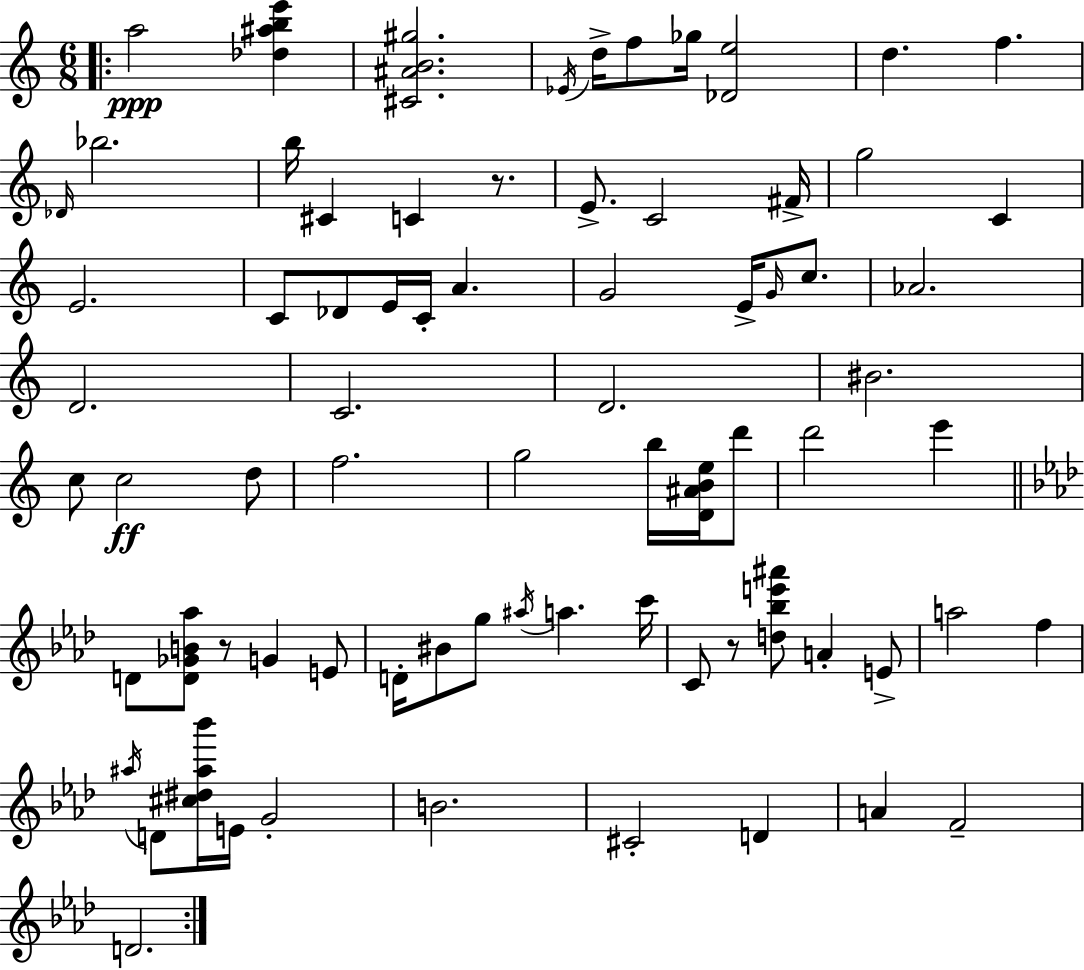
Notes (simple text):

A5/h [Db5,A#5,B5,E6]/q [C#4,A#4,B4,G#5]/h. {Eb4/s} D5/s F5/e Gb5/s [Db4,E5]/h D5/q. F5/q. {Db4/s} Bb5/h. B5/s C#4/q C4/q R/e. E4/e. C4/h F#4/s G5/h C4/q E4/h. C4/e Db4/e E4/s C4/s A4/q. G4/h E4/s {G4/s} C5/e. Ab4/h. D4/h. C4/h. D4/h. B#4/h. C5/e C5/h D5/e F5/h. G5/h B5/s [D4,A#4,B4,E5]/s D6/e D6/h E6/q D4/e [D4,Gb4,B4,Ab5]/e R/e G4/q E4/e D4/s B#4/e G5/e {A#5/s} A5/q. C6/s C4/e R/e [D5,Bb5,E6,A#6]/e A4/q E4/e A5/h F5/q {A#5/s} D4/e [C#5,D#5,A#5,Bb6]/s E4/s G4/h B4/h. C#4/h D4/q A4/q F4/h D4/h.